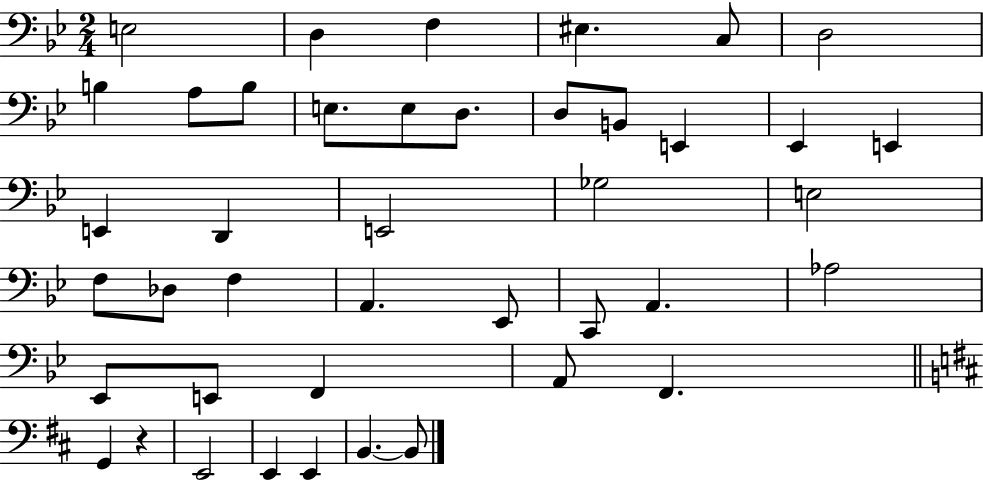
X:1
T:
M:2/4
L:1/8
K:Bb clef=bass
=E,4 | D,2 F,2 | ^E,3 C, | D,4 |
=B,2 A, =B, | =E,3/2 =E, D,3/2 | D, =B,, =E,,2 | E,,2 =E,,2 |
=E,,2 D,,2 | =E,,4 | _G,4 | =E,4 |
F, _D, F,2 | A,,3 E,, | C,, A,,3 | _A,4 |
E,, =E,, F,,2 | A,, F,,3 ||
K:Bm clef=bass
G,,2 z2 | E,,4 | E,,2 E,,2 | B,,3- B,, |]